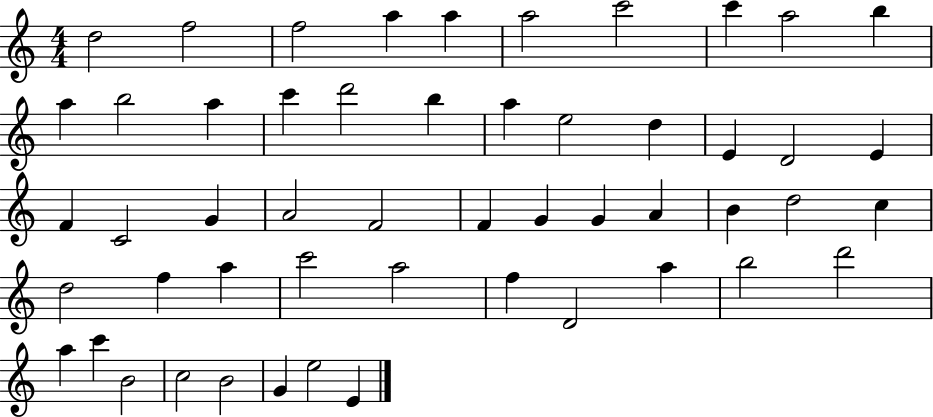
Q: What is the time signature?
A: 4/4